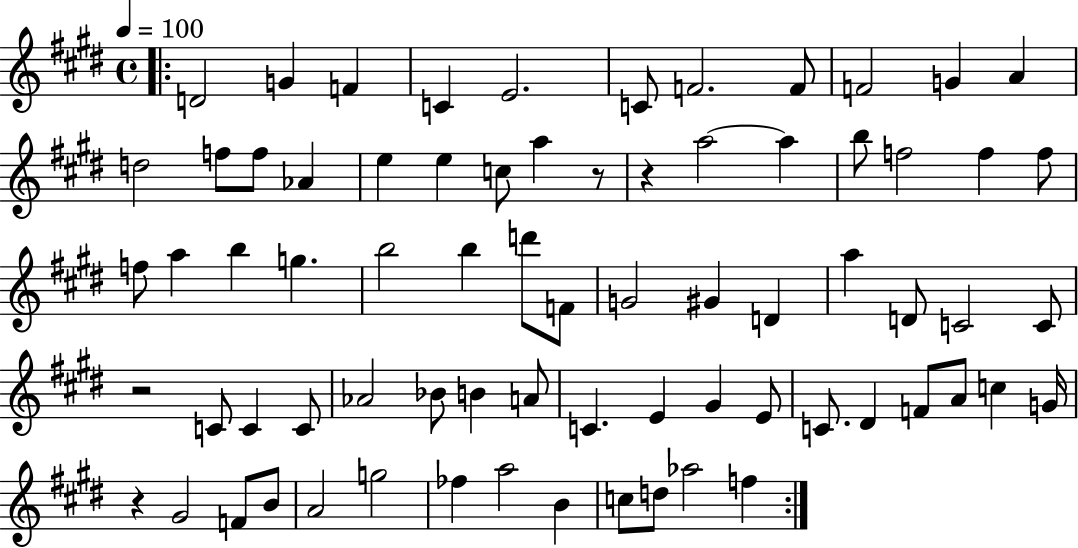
D4/h G4/q F4/q C4/q E4/h. C4/e F4/h. F4/e F4/h G4/q A4/q D5/h F5/e F5/e Ab4/q E5/q E5/q C5/e A5/q R/e R/q A5/h A5/q B5/e F5/h F5/q F5/e F5/e A5/q B5/q G5/q. B5/h B5/q D6/e F4/e G4/h G#4/q D4/q A5/q D4/e C4/h C4/e R/h C4/e C4/q C4/e Ab4/h Bb4/e B4/q A4/e C4/q. E4/q G#4/q E4/e C4/e. D#4/q F4/e A4/e C5/q G4/s R/q G#4/h F4/e B4/e A4/h G5/h Fb5/q A5/h B4/q C5/e D5/e Ab5/h F5/q